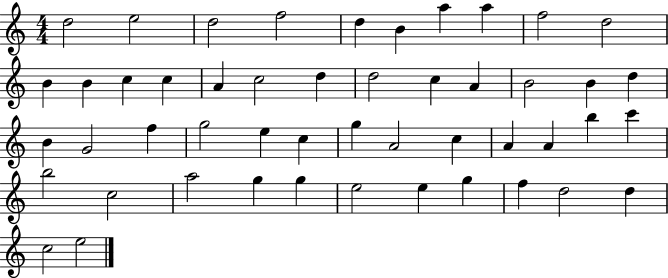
{
  \clef treble
  \numericTimeSignature
  \time 4/4
  \key c \major
  d''2 e''2 | d''2 f''2 | d''4 b'4 a''4 a''4 | f''2 d''2 | \break b'4 b'4 c''4 c''4 | a'4 c''2 d''4 | d''2 c''4 a'4 | b'2 b'4 d''4 | \break b'4 g'2 f''4 | g''2 e''4 c''4 | g''4 a'2 c''4 | a'4 a'4 b''4 c'''4 | \break b''2 c''2 | a''2 g''4 g''4 | e''2 e''4 g''4 | f''4 d''2 d''4 | \break c''2 e''2 | \bar "|."
}